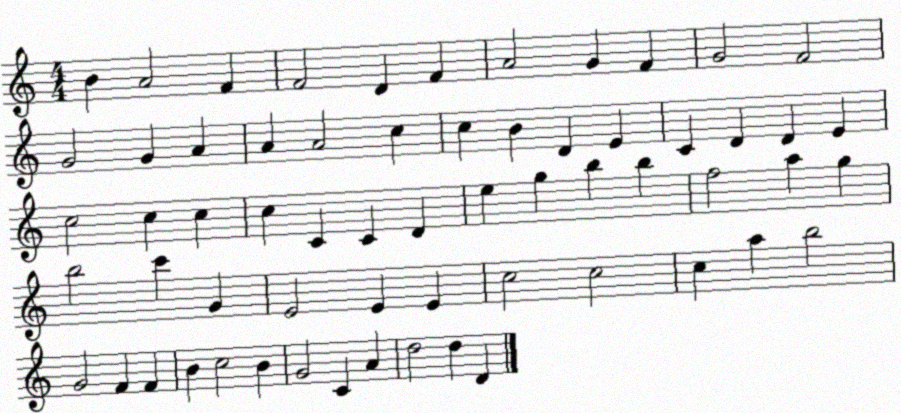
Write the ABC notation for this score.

X:1
T:
M:4/4
L:1/8
K:C
B2 A4 F2 | F4 D2 F2 | A4 G2 F2 | G4 F4 |
G4 G2 A2 | A2 A4 c2 | c2 B2 D2 E2 | C2 D2 D2 E2 |
c4 c2 c2 | c2 C2 C2 D2 | e2 g2 b2 b2 | f4 a2 g2 |
b4 c'2 G2 | E4 E2 E2 | c4 c4 | c2 a2 b4 |
G4 F2 F2 | B2 c4 B2 | G4 C2 A2 | d4 d2 D2 |]